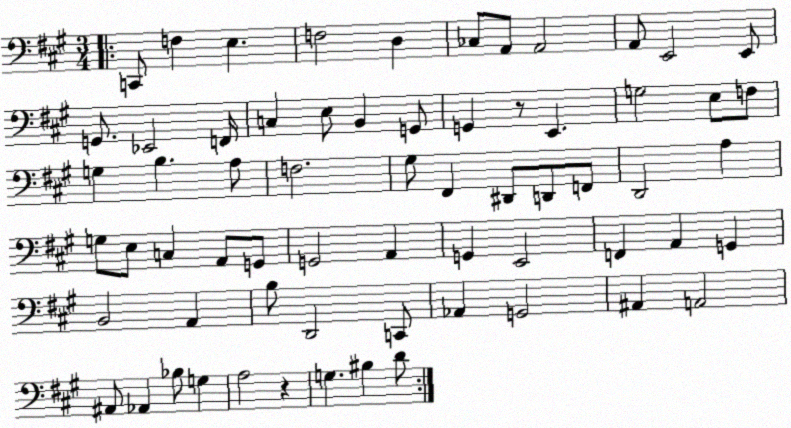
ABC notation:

X:1
T:
M:3/4
L:1/8
K:A clef=bass
|: =C,, =F,2 E,3 | =F,4 D,2 | _C, A,, A,,4 | A,, E,,4 E,, |
=G,,3/2 _E,,4 =F,,/2 | =C,2 E, B,,2 =G,, | =G,,2 z E,,3 | =G,4 E, =F, |
=G,2 B,3 A, | =F,6 | G, F,,2 ^D,, =D,, =F,, | D,,4 A,2 |
=G, E, =C,2 A,, =G,, | =G,,4 A,,2 | =G,,2 E,,4 | =F,,2 A,,2 =G,,2 |
B,,4 A,,2 | B, D,,4 =C,, | _A,,2 =G,,4 | ^A,,2 =A,,4 |
^A,, _A,,2 _B, =G,2 | A,4 z2 | =G,3 ^B,2 D :|